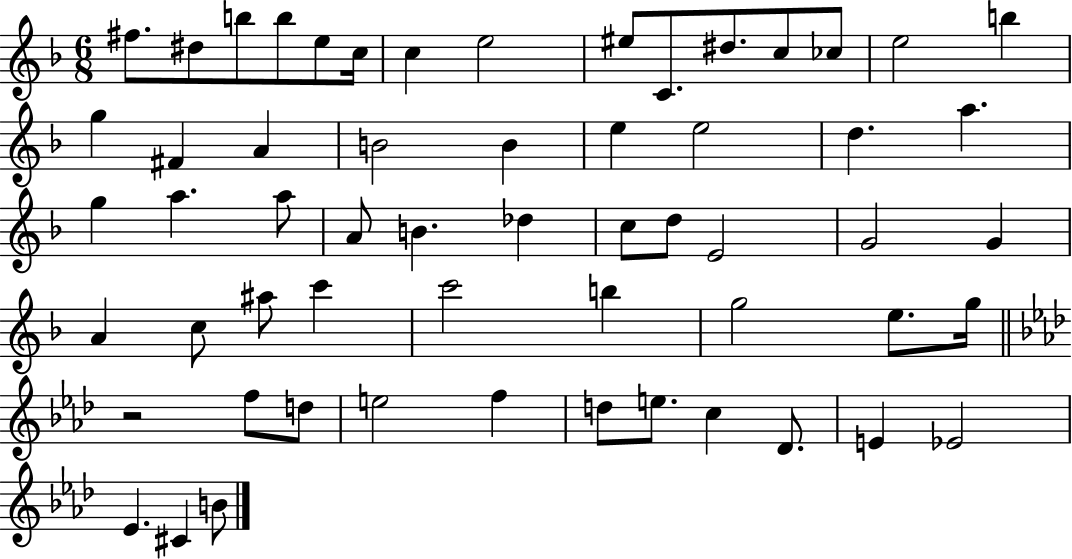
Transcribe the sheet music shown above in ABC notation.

X:1
T:
M:6/8
L:1/8
K:F
^f3/2 ^d =b =b e c/2 | c2 e4 | ^e C3/2 ^d3/2 c _c | e4 =b2 |
g2 ^F2 A2 | =B4 =B2 | e2 e4 | d3 a3 |
g2 a3 a | A =B3 _d2 | c d E4 | G4 G2 |
A2 c ^a c'2 | c'4 =b2 | g4 e3/2 g/2 ||
K:Fm
z4 f =d | =e4 f2 | =d =e3/2 c2 _D3/2 | =E2 _E4 |
E3 ^C2 =B |]